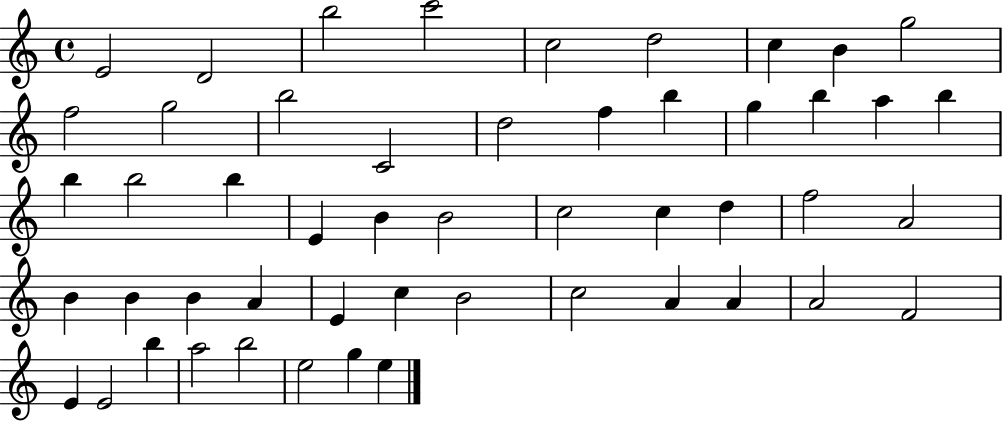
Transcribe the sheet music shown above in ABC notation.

X:1
T:
M:C
L:1/8
K:C
E4 D4 | b4 c'4 | c4 d4 | c2 B2 g4 |
f4 g4 | b4 C4 | d4 f2 b2 | g2 b2 a2 b2 |
b2 b4 b2 | E2 B2 B4 | c4 c2 d2 | f4 A4 |
B2 B2 B2 A2 | E2 c2 B4 | c4 A2 A2 | A4 F4 |
E2 E4 b2 | a4 b4 | e4 g2 e2 |]